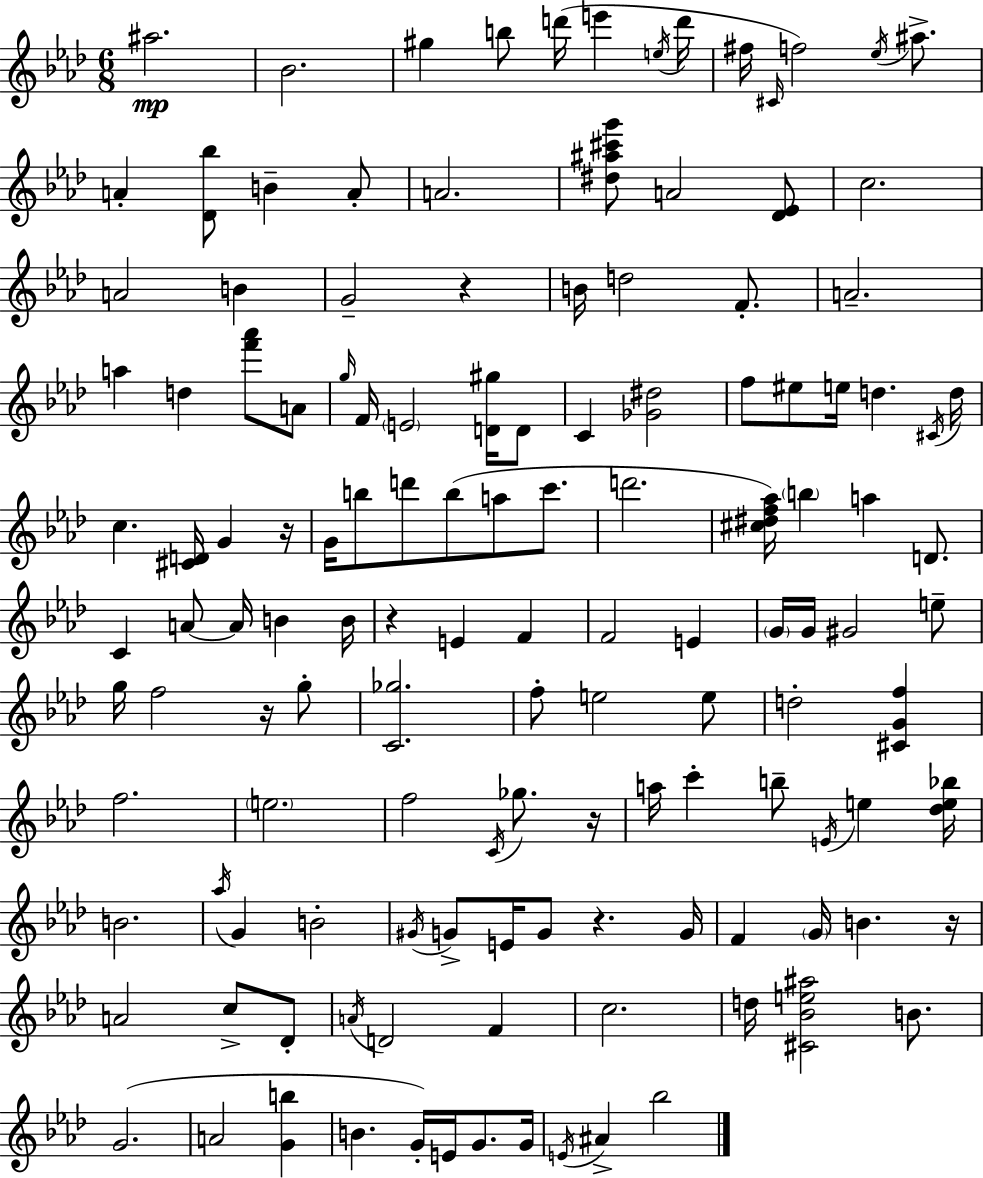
{
  \clef treble
  \numericTimeSignature
  \time 6/8
  \key aes \major
  ais''2.\mp | bes'2. | gis''4 b''8 d'''16( e'''4 \acciaccatura { e''16 } d'''16 | fis''16 \grace { cis'16 }) f''2 \acciaccatura { ees''16 } ais''8.-> | \break a'4-. <des' bes''>8 b'4-- a'8-. | a'2. | <dis'' ais'' cis''' g'''>8 a'2 <des' ees'>8 | c''2. | \break a'2 b'4 | g'2-- r4 | b'16 d''2 f'8.-. | a'2.-- | \break a''4 d''4 <f''' aes'''>8 a'8 | \grace { g''16 } f'16 \parenthesize e'2 <d' gis''>16 d'8 | c'4 <ges' dis''>2 | f''8 eis''8 e''16 d''4. \acciaccatura { cis'16 } d''16 | \break c''4. <cis' d'>16 g'4 r16 | g'16 b''8 d'''8 b''8( a''8 c'''8. | d'''2. | <cis'' dis'' f'' aes''>16) \parenthesize b''4 a''4 d'8. | \break c'4 a'8~ a'16 b'4 b'16 | r4 e'4 f'4 | f'2 e'4 | \parenthesize g'16 g'16 gis'2 e''8-- | \break g''16 f''2 r16 g''8-. | <c' ges''>2. | f''8-. e''2 e''8 | d''2-. <cis' g' f''>4 | \break f''2. | \parenthesize e''2. | f''2 \acciaccatura { c'16 } ges''8. r16 | a''16 c'''4-. b''8-- \acciaccatura { e'16 } e''4 <des'' e'' bes''>16 | \break b'2. | \acciaccatura { aes''16 } g'4 b'2-. | \acciaccatura { gis'16 } g'8-> e'16 g'8 r4. g'16 | f'4 \parenthesize g'16 b'4. r16 | \break a'2 c''8-> des'8-. | \acciaccatura { a'16 } d'2 f'4 | c''2. | d''16 <cis' bes' e'' ais''>2 b'8. | \break g'2.( | a'2 <g' b''>4 | b'4. g'16-.) e'16 g'8. g'16 | \acciaccatura { e'16 } ais'4-> bes''2 | \break \bar "|."
}